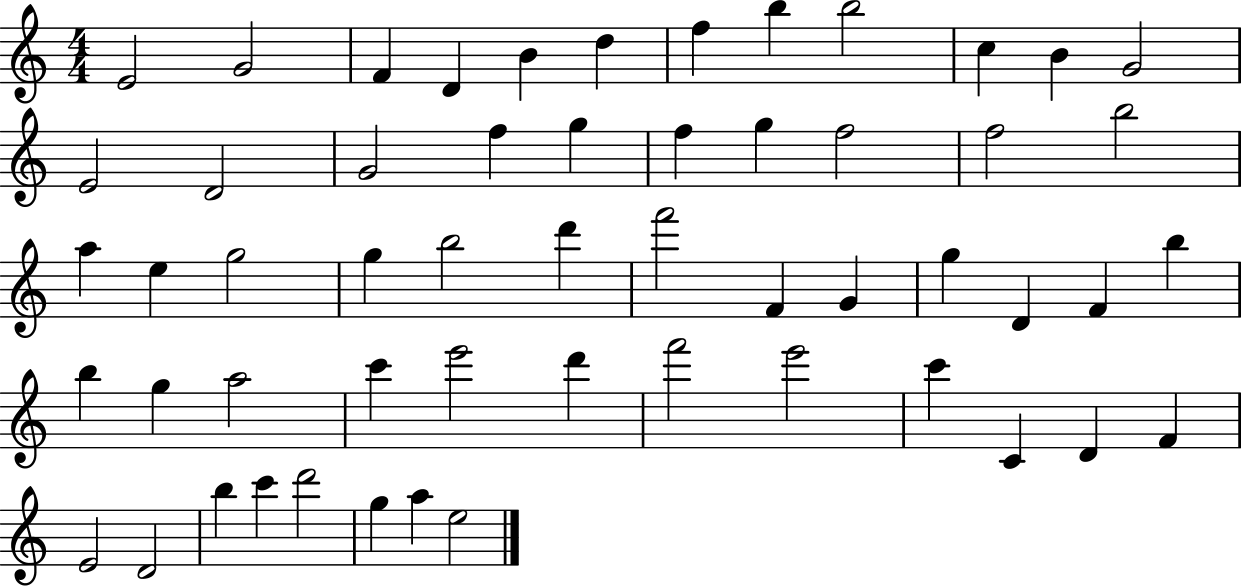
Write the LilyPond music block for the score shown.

{
  \clef treble
  \numericTimeSignature
  \time 4/4
  \key c \major
  e'2 g'2 | f'4 d'4 b'4 d''4 | f''4 b''4 b''2 | c''4 b'4 g'2 | \break e'2 d'2 | g'2 f''4 g''4 | f''4 g''4 f''2 | f''2 b''2 | \break a''4 e''4 g''2 | g''4 b''2 d'''4 | f'''2 f'4 g'4 | g''4 d'4 f'4 b''4 | \break b''4 g''4 a''2 | c'''4 e'''2 d'''4 | f'''2 e'''2 | c'''4 c'4 d'4 f'4 | \break e'2 d'2 | b''4 c'''4 d'''2 | g''4 a''4 e''2 | \bar "|."
}